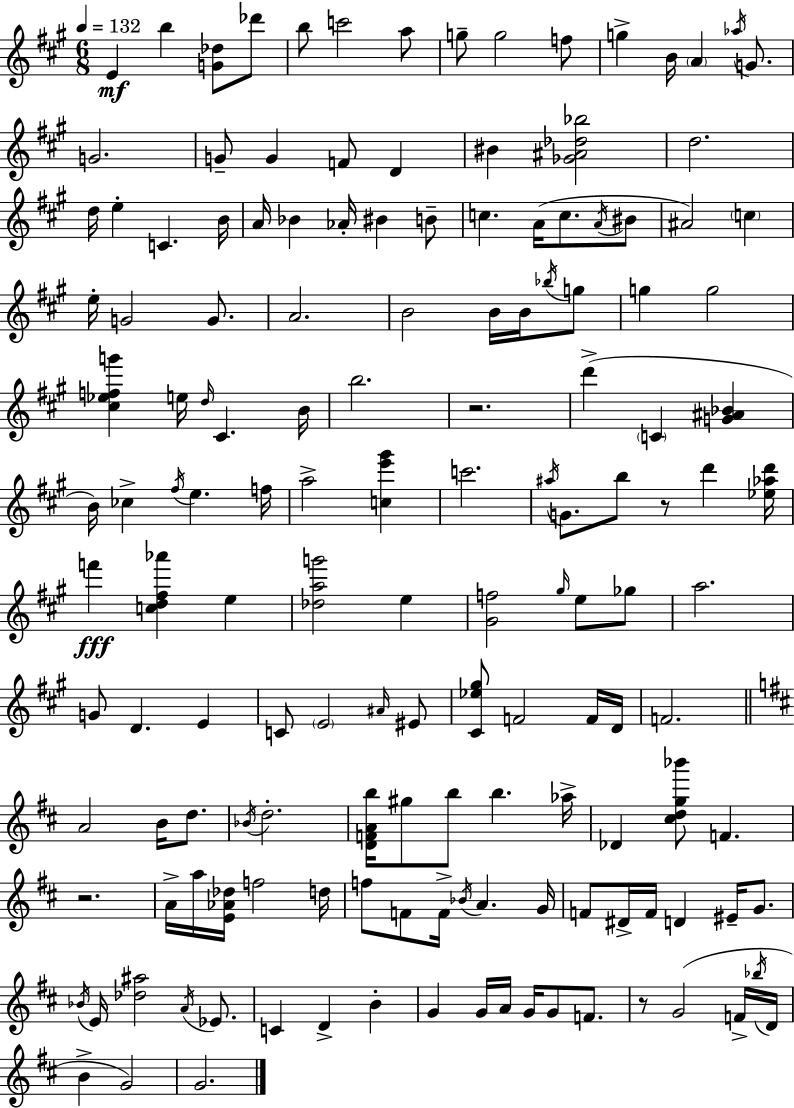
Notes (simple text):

E4/q B5/q [G4,Db5]/e Db6/e B5/e C6/h A5/e G5/e G5/h F5/e G5/q B4/s A4/q {Ab5/s} G4/e. G4/h. G4/e G4/q F4/e D4/q B#4/q [Gb4,A#4,Db5,Bb5]/h D5/h. D5/s E5/q C4/q. B4/s A4/s Bb4/q Ab4/s B#4/q B4/e C5/q. A4/s C5/e. {A4/s} B#4/e A#4/h C5/q E5/s G4/h G4/e. A4/h. B4/h B4/s B4/s {Bb5/s} G5/e G5/q G5/h [C#5,Eb5,F5,G6]/q E5/s {D5/s} C#4/q. B4/s B5/h. R/h. D6/q C4/q [G4,A#4,Bb4]/q B4/s Cb5/q {F#5/s} E5/q. F5/s A5/h [C5,E6,G#6]/q C6/h. {A#5/s} G4/e. B5/e R/e D6/q [Eb5,Ab5,D6]/s F6/q [C5,D5,F#5,Ab6]/q E5/q [Db5,A5,G6]/h E5/q [G#4,F5]/h {G#5/s} E5/e Gb5/e A5/h. G4/e D4/q. E4/q C4/e E4/h {A#4/s} E#4/e [C#4,Eb5,G#5]/e F4/h F4/s D4/s F4/h. A4/h B4/s D5/e. {Bb4/s} D5/h. [D4,F4,A4,B5]/s G#5/e B5/e B5/q. Ab5/s Db4/q [C#5,D5,G5,Bb6]/e F4/q. R/h. A4/s A5/s [E4,Ab4,Db5]/s F5/h D5/s F5/e F4/e F4/s {Bb4/s} A4/q. G4/s F4/e D#4/s F4/s D4/q E#4/s G4/e. {Bb4/s} E4/s [Db5,A#5]/h {A4/s} Eb4/e. C4/q D4/q B4/q G4/q G4/s A4/s G4/s G4/e F4/e. R/e G4/h F4/s {Bb5/s} D4/s B4/q G4/h G4/h.